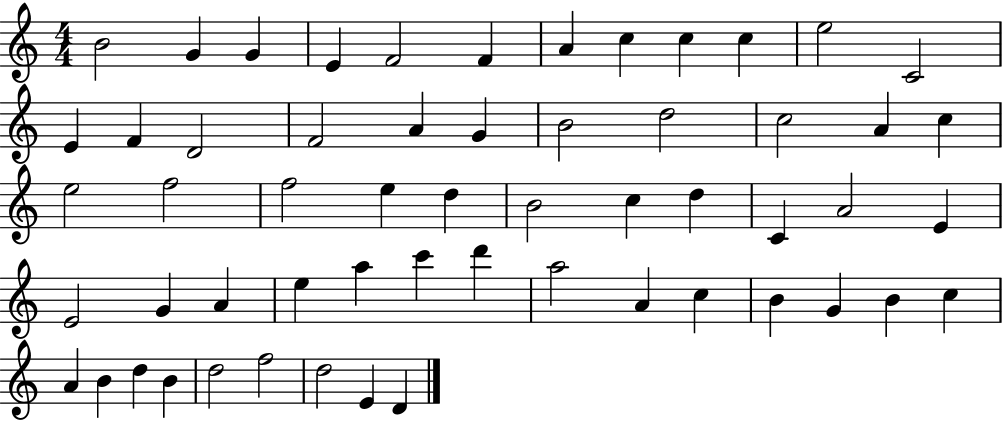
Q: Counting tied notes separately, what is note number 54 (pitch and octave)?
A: F5